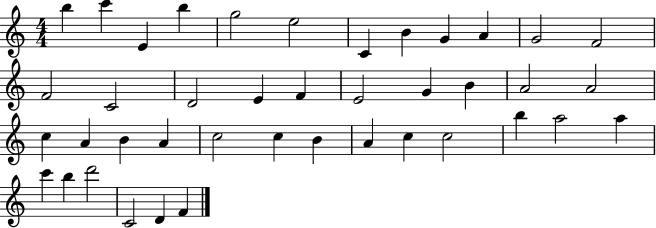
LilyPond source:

{
  \clef treble
  \numericTimeSignature
  \time 4/4
  \key c \major
  b''4 c'''4 e'4 b''4 | g''2 e''2 | c'4 b'4 g'4 a'4 | g'2 f'2 | \break f'2 c'2 | d'2 e'4 f'4 | e'2 g'4 b'4 | a'2 a'2 | \break c''4 a'4 b'4 a'4 | c''2 c''4 b'4 | a'4 c''4 c''2 | b''4 a''2 a''4 | \break c'''4 b''4 d'''2 | c'2 d'4 f'4 | \bar "|."
}